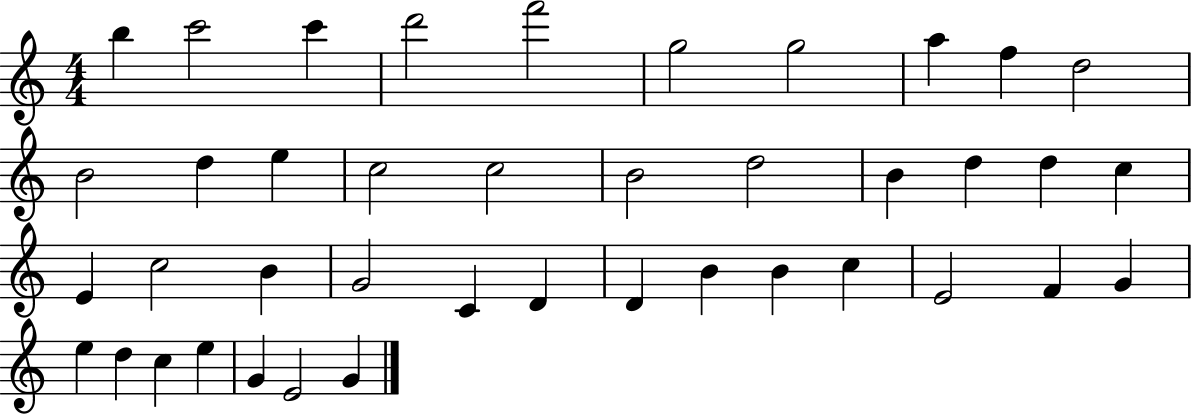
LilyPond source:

{
  \clef treble
  \numericTimeSignature
  \time 4/4
  \key c \major
  b''4 c'''2 c'''4 | d'''2 f'''2 | g''2 g''2 | a''4 f''4 d''2 | \break b'2 d''4 e''4 | c''2 c''2 | b'2 d''2 | b'4 d''4 d''4 c''4 | \break e'4 c''2 b'4 | g'2 c'4 d'4 | d'4 b'4 b'4 c''4 | e'2 f'4 g'4 | \break e''4 d''4 c''4 e''4 | g'4 e'2 g'4 | \bar "|."
}